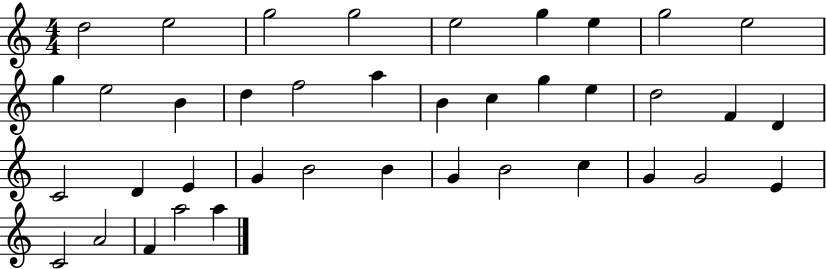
{
  \clef treble
  \numericTimeSignature
  \time 4/4
  \key c \major
  d''2 e''2 | g''2 g''2 | e''2 g''4 e''4 | g''2 e''2 | \break g''4 e''2 b'4 | d''4 f''2 a''4 | b'4 c''4 g''4 e''4 | d''2 f'4 d'4 | \break c'2 d'4 e'4 | g'4 b'2 b'4 | g'4 b'2 c''4 | g'4 g'2 e'4 | \break c'2 a'2 | f'4 a''2 a''4 | \bar "|."
}